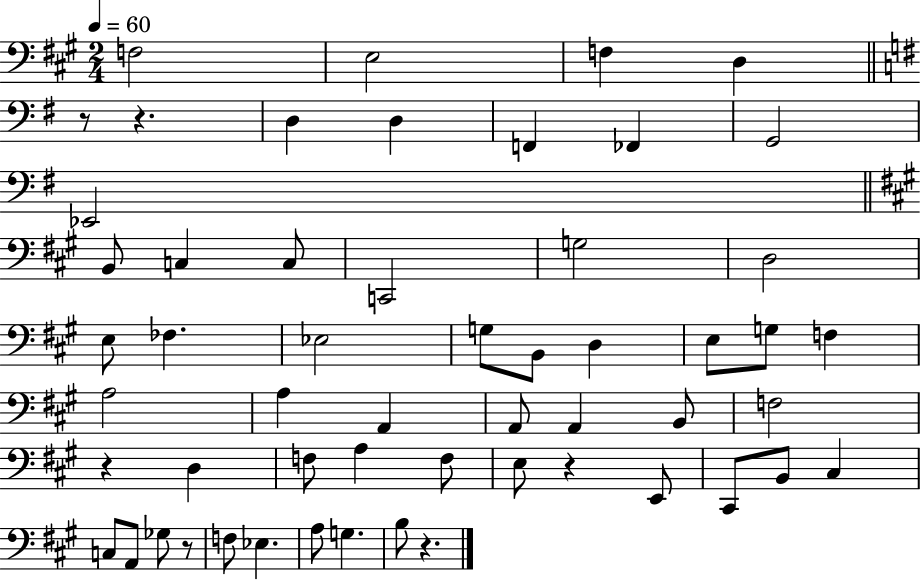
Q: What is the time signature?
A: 2/4